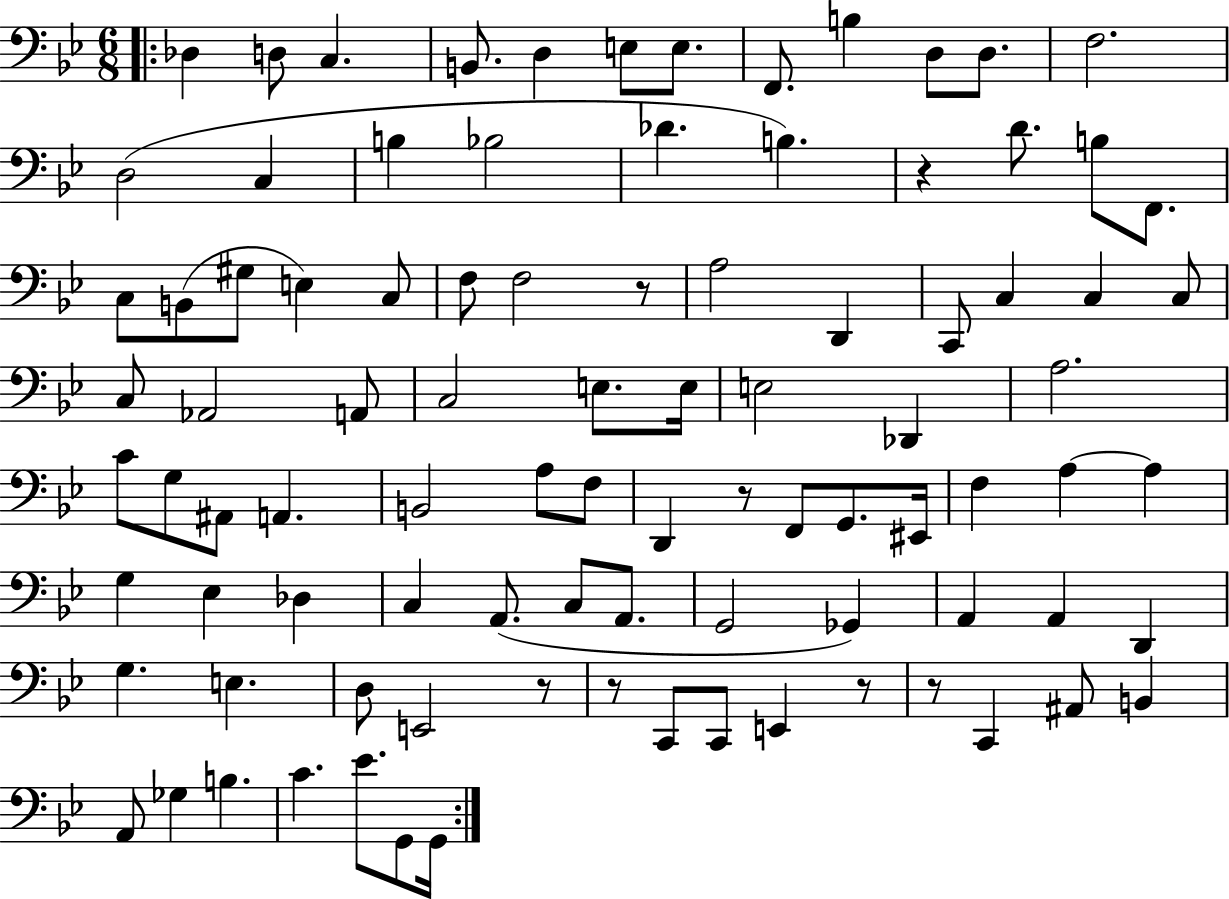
Db3/q D3/e C3/q. B2/e. D3/q E3/e E3/e. F2/e. B3/q D3/e D3/e. F3/h. D3/h C3/q B3/q Bb3/h Db4/q. B3/q. R/q D4/e. B3/e F2/e. C3/e B2/e G#3/e E3/q C3/e F3/e F3/h R/e A3/h D2/q C2/e C3/q C3/q C3/e C3/e Ab2/h A2/e C3/h E3/e. E3/s E3/h Db2/q A3/h. C4/e G3/e A#2/e A2/q. B2/h A3/e F3/e D2/q R/e F2/e G2/e. E#2/s F3/q A3/q A3/q G3/q Eb3/q Db3/q C3/q A2/e. C3/e A2/e. G2/h Gb2/q A2/q A2/q D2/q G3/q. E3/q. D3/e E2/h R/e R/e C2/e C2/e E2/q R/e R/e C2/q A#2/e B2/q A2/e Gb3/q B3/q. C4/q. Eb4/e. G2/e G2/s